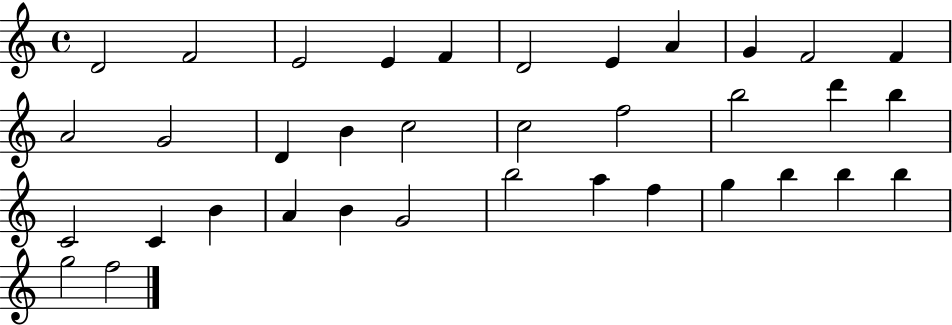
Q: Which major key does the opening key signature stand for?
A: C major